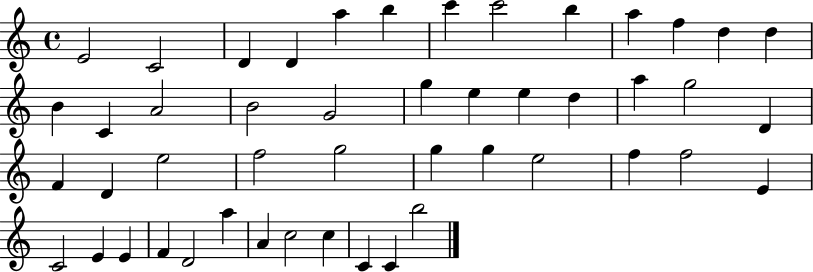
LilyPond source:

{
  \clef treble
  \time 4/4
  \defaultTimeSignature
  \key c \major
  e'2 c'2 | d'4 d'4 a''4 b''4 | c'''4 c'''2 b''4 | a''4 f''4 d''4 d''4 | \break b'4 c'4 a'2 | b'2 g'2 | g''4 e''4 e''4 d''4 | a''4 g''2 d'4 | \break f'4 d'4 e''2 | f''2 g''2 | g''4 g''4 e''2 | f''4 f''2 e'4 | \break c'2 e'4 e'4 | f'4 d'2 a''4 | a'4 c''2 c''4 | c'4 c'4 b''2 | \break \bar "|."
}